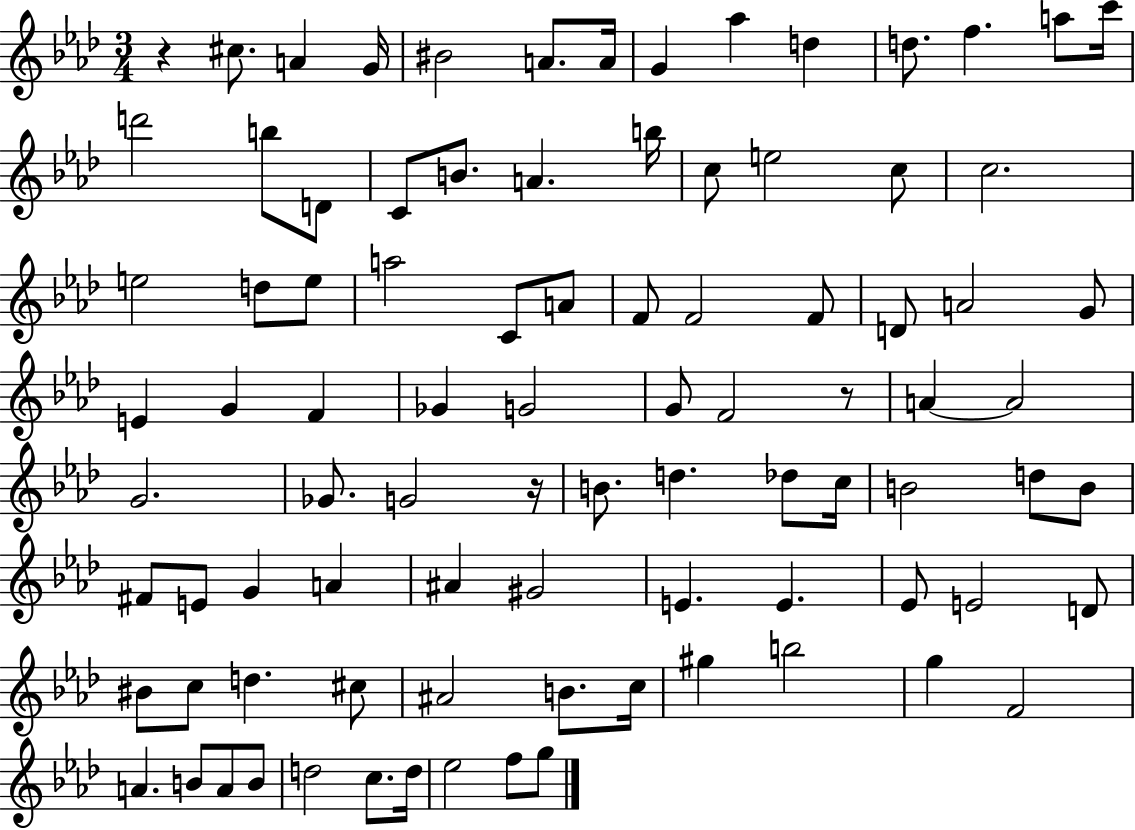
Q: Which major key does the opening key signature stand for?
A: Ab major